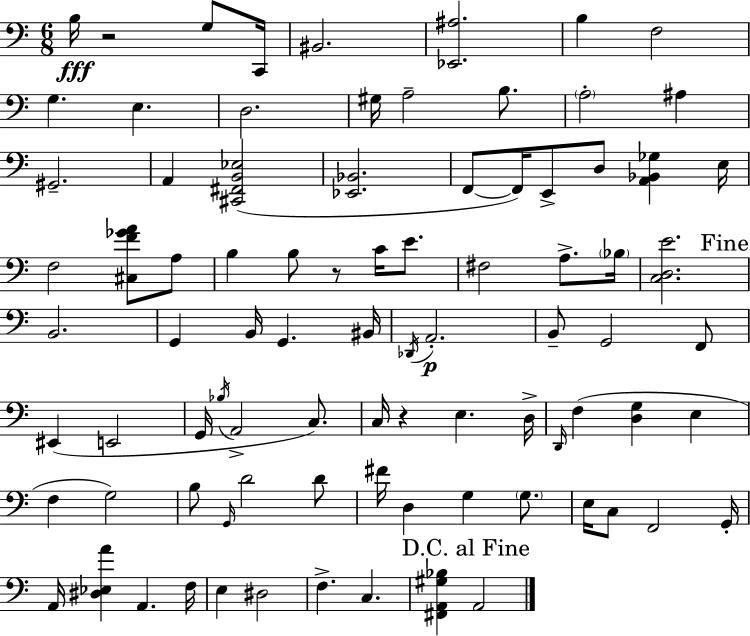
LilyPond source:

{
  \clef bass
  \numericTimeSignature
  \time 6/8
  \key c \major
  b16\fff r2 g8 c,16 | bis,2. | <ees, ais>2. | b4 f2 | \break g4. e4. | d2. | gis16 a2-- b8. | \parenthesize a2-. ais4 | \break gis,2.-- | a,4 <cis, fis, b, ees>2( | <ees, bes,>2. | f,8~ f,16) e,8-> d8 <a, bes, ges>4 e16 | \break f2 <cis f' ges' a'>8 a8 | b4 b8 r8 c'16 e'8. | fis2 a8.-> \parenthesize bes16 | <c d e'>2. | \break \once \override Score.RehearsalMark.break-visibility = #begin-of-line-invisible \once \override Score.RehearsalMark.self-alignment-X = #RIGHT \mark "Fine" b,2. | g,4 b,16 g,4. bis,16 | \acciaccatura { des,16 }\p a,2.-. | b,8-- g,2 f,8 | \break eis,4( e,2 | g,16 \acciaccatura { bes16 } a,2-> c8.) | c16 r4 e4. d16-> | \grace { d,16 }( f4 <d g>4 e4 | \break f4 g2) | b8 \grace { g,16 } d'2 d'8 | fis'16 d4 g4 \parenthesize g8. | e16 c8 f,2 g,16-. | \break a,16 <dis ees a'>4 a,4. f16 | e4 dis2 | f4.-> c4. | <fis, a, gis bes>4 a,2 | \break \once \override Score.RehearsalMark.break-visibility = #begin-of-line-invisible \once \override Score.RehearsalMark.self-alignment-X = #RIGHT \mark "D.C. al Fine" \bar "|."
}